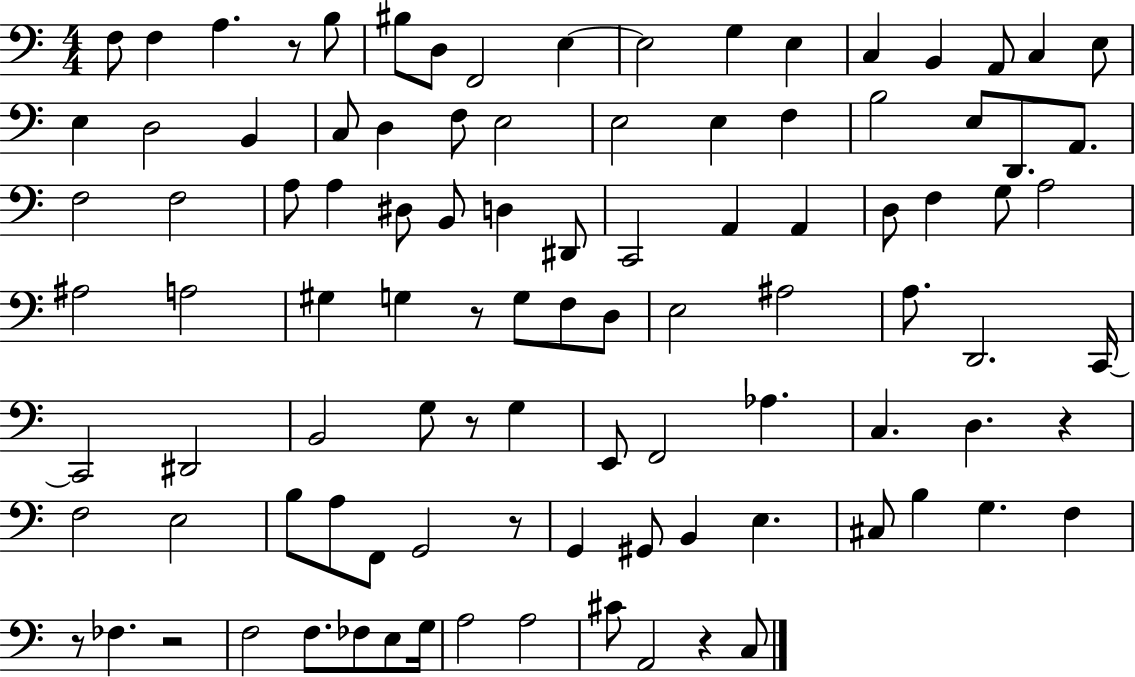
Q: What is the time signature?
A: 4/4